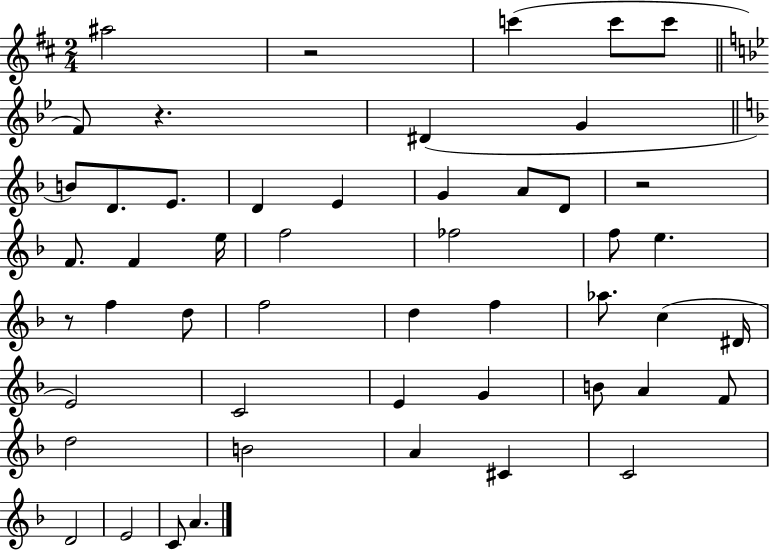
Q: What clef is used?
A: treble